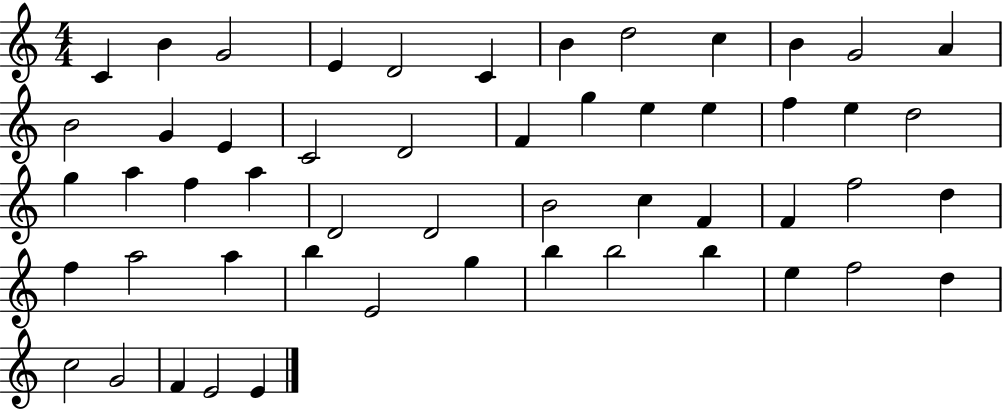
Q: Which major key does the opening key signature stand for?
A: C major